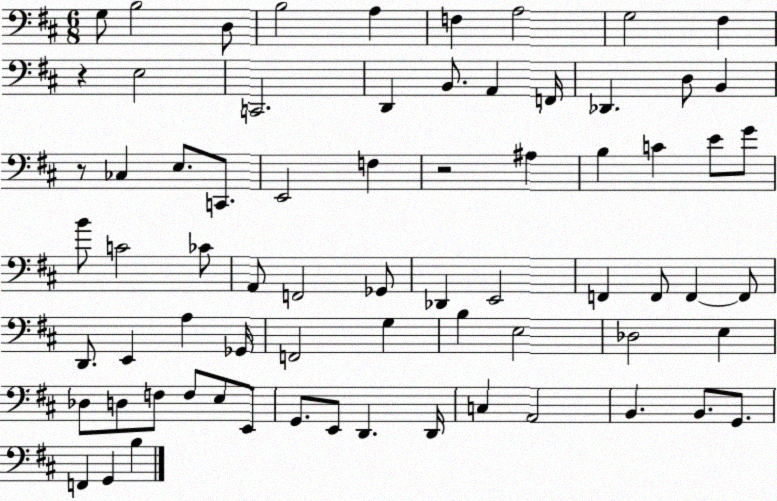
X:1
T:
M:6/8
L:1/8
K:D clef=bass
G, B,4 D, | B,4 A,2 | =F,2 A,4 | G,4 F,2 |
z2 E,4 | =C,,6 | D,,2 B,,3/2 A,,2 =F,,/2 | _D,,3 =D, B,,2 |
z _C,2 E,3/2 =C,,3/2 | E,,4 =F,2 | z4 ^A,2 | B,2 =C2 E G |
B =C4 _C | A,, =F,,4 _G,, | _D,,2 E,,4 | =F,,2 =F,, =F,,2- =F,, |
D,,3/2 E,,2 A,2 _G,,/2 | =F,,4 G,2 | B,2 E,4 | _D,4 E,2 |
_D, =D, =F, =F, E, E,, | G,,3/2 E,, D,,3 D,,/2 | =C,2 A,,4 | B,,3 B,,3/2 G,,3/2 |
=F,,2 G,,2 B,2 |]